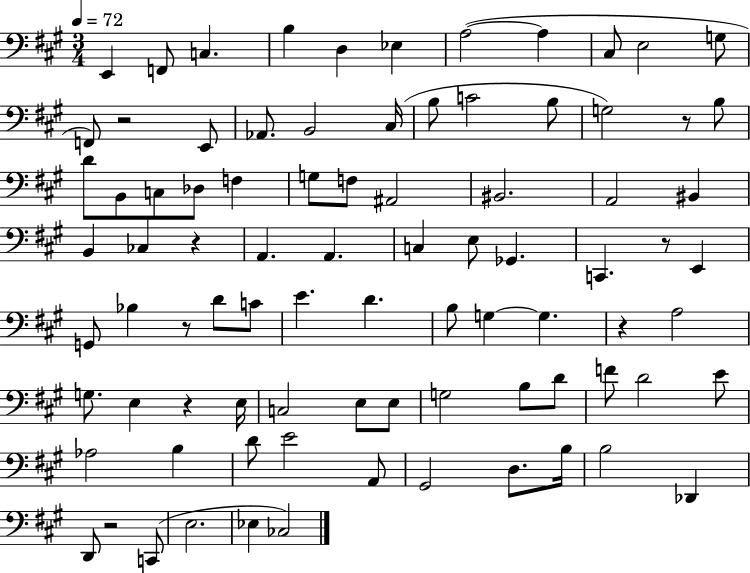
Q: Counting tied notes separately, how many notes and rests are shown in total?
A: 86